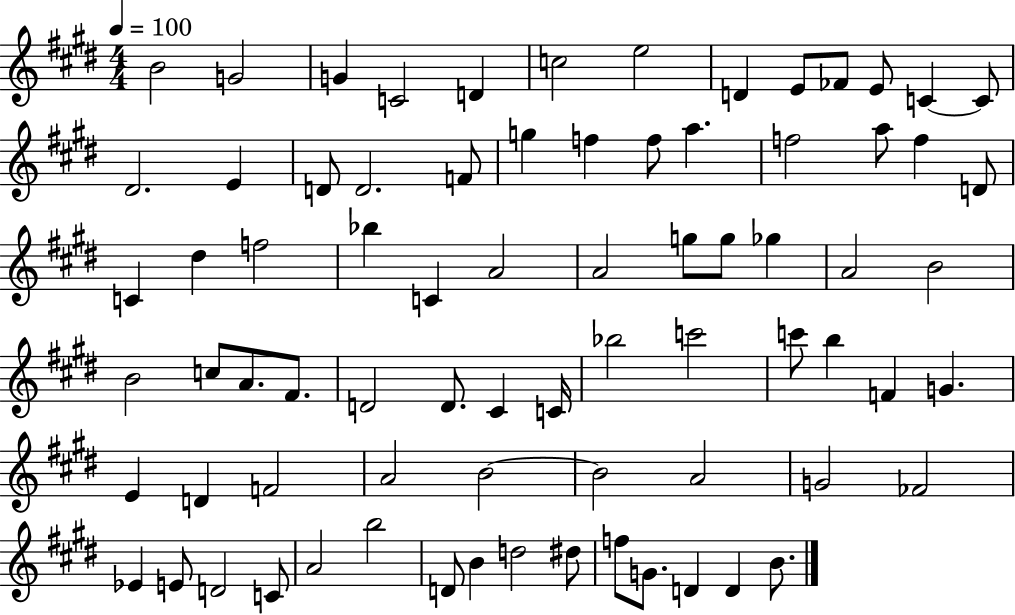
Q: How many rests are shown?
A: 0